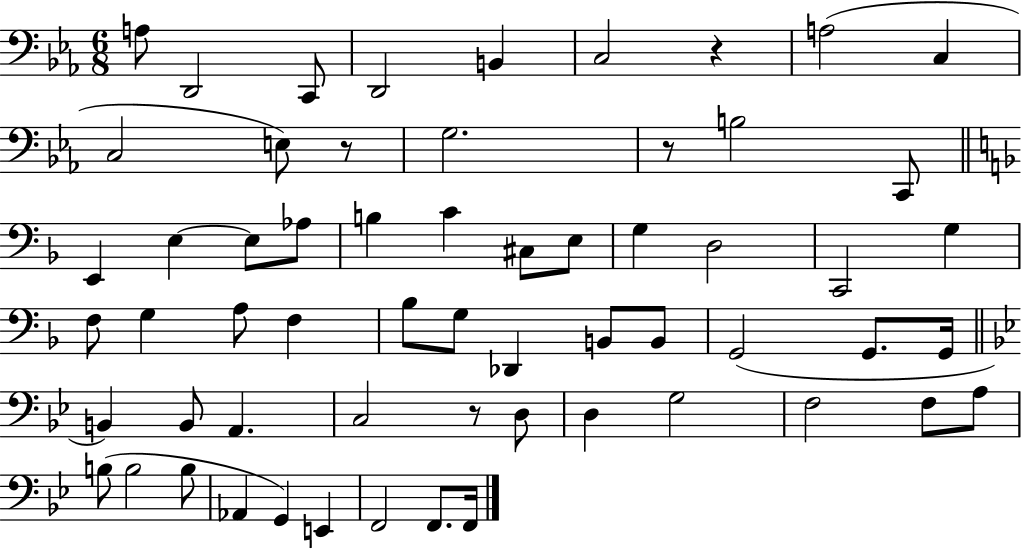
A3/e D2/h C2/e D2/h B2/q C3/h R/q A3/h C3/q C3/h E3/e R/e G3/h. R/e B3/h C2/e E2/q E3/q E3/e Ab3/e B3/q C4/q C#3/e E3/e G3/q D3/h C2/h G3/q F3/e G3/q A3/e F3/q Bb3/e G3/e Db2/q B2/e B2/e G2/h G2/e. G2/s B2/q B2/e A2/q. C3/h R/e D3/e D3/q G3/h F3/h F3/e A3/e B3/e B3/h B3/e Ab2/q G2/q E2/q F2/h F2/e. F2/s